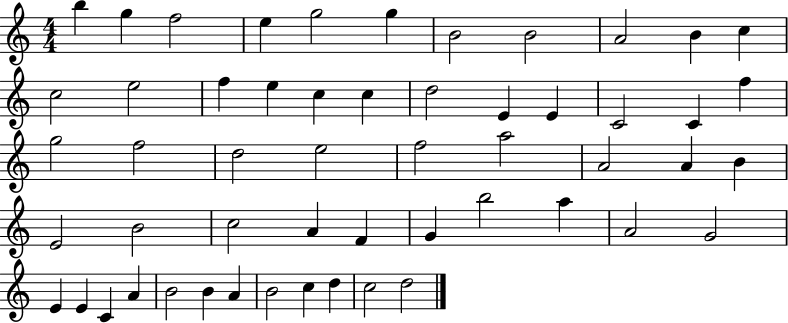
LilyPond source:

{
  \clef treble
  \numericTimeSignature
  \time 4/4
  \key c \major
  b''4 g''4 f''2 | e''4 g''2 g''4 | b'2 b'2 | a'2 b'4 c''4 | \break c''2 e''2 | f''4 e''4 c''4 c''4 | d''2 e'4 e'4 | c'2 c'4 f''4 | \break g''2 f''2 | d''2 e''2 | f''2 a''2 | a'2 a'4 b'4 | \break e'2 b'2 | c''2 a'4 f'4 | g'4 b''2 a''4 | a'2 g'2 | \break e'4 e'4 c'4 a'4 | b'2 b'4 a'4 | b'2 c''4 d''4 | c''2 d''2 | \break \bar "|."
}